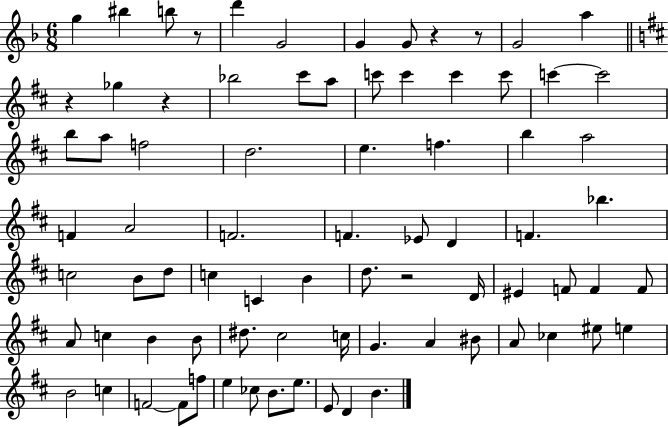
X:1
T:
M:6/8
L:1/8
K:F
g2 ^b2 =b z | d'2 G4 | G2 G z2 z | G4 a2 ||
K:D
z2 _g2 z2 | _b4 c' a | =c' =c'2 =c'2 =c' | =c'2- =c'4 |
b a =f4 | d6 | e3 =f3 | b2 a4 |
=F2 A4 | =F6 | =F3 _E D2 | =F3 _b3 |
=c4 B d | =c2 =C2 B2 | d3/2 z4 D/2 | ^E2 =F =F2 =F |
A =c2 B2 B | ^d3/2 c4 =c/2 | G3 A2 ^B | A _c2 ^e =e2 |
B4 =c2 | =F4- =F =f | e2 _c B3/2 e3/2 | E D2 B3 |]